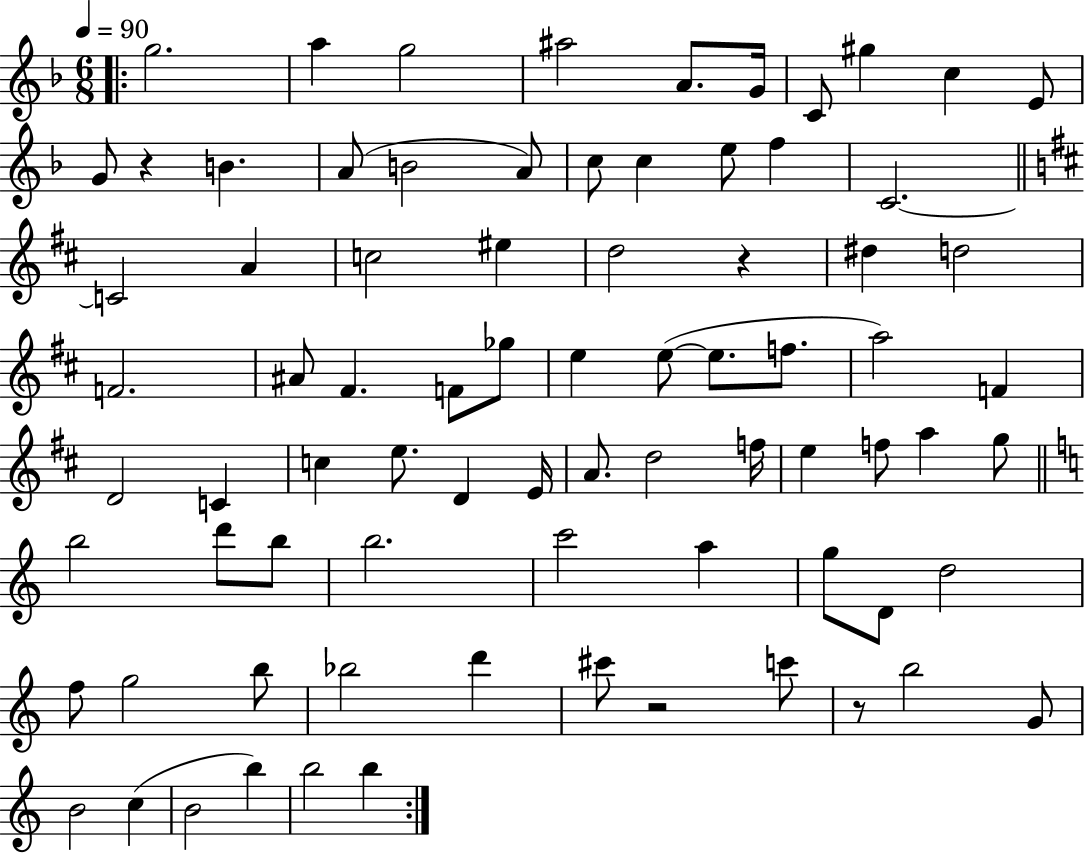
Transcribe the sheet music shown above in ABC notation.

X:1
T:
M:6/8
L:1/8
Q:1/4=90
K:F
|: g6 | a2 g4 | ^a4 =A3/2 G/2 | C ^g2 c2 E |
G z2 =B3 | (A =B4 A) | c c2 e f2 | C6- ||
K:D
=C4 A2 | =c4 ^e2 | d4 z2 | ^d2 =d4 |
=F6 | ^A F3 =F _g | e2 (e- e3/2 =f3/2 | a4) =F2 |
D4 =C2 | =c2 e3/2 D2 E/2 | A3/2 d4 =f/2 | e2 =f a2 g ||
K:C
b4 d' b | b6 | c'4 a2 | g D d4 |
f g4 b | _b4 d'2 | ^c' z4 =c' | z b4 G |
B4 (c2 | B4 b2) | b4 b2 :|